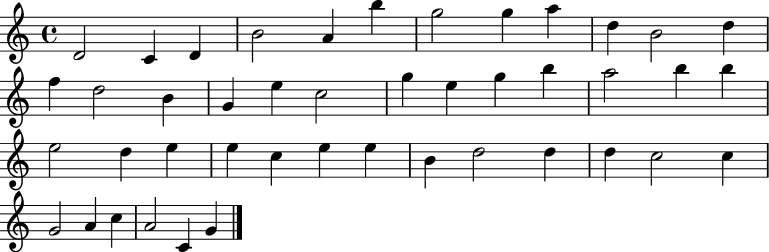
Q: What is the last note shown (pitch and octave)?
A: G4